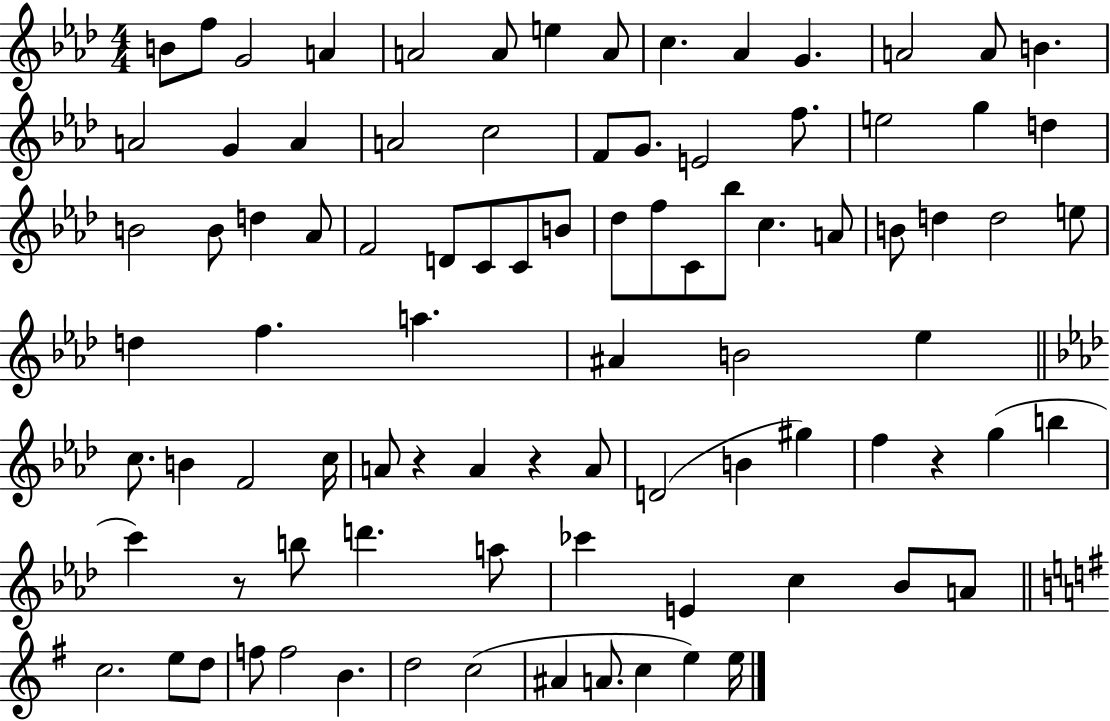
{
  \clef treble
  \numericTimeSignature
  \time 4/4
  \key aes \major
  b'8 f''8 g'2 a'4 | a'2 a'8 e''4 a'8 | c''4. aes'4 g'4. | a'2 a'8 b'4. | \break a'2 g'4 a'4 | a'2 c''2 | f'8 g'8. e'2 f''8. | e''2 g''4 d''4 | \break b'2 b'8 d''4 aes'8 | f'2 d'8 c'8 c'8 b'8 | des''8 f''8 c'8 bes''8 c''4. a'8 | b'8 d''4 d''2 e''8 | \break d''4 f''4. a''4. | ais'4 b'2 ees''4 | \bar "||" \break \key aes \major c''8. b'4 f'2 c''16 | a'8 r4 a'4 r4 a'8 | d'2( b'4 gis''4) | f''4 r4 g''4( b''4 | \break c'''4) r8 b''8 d'''4. a''8 | ces'''4 e'4 c''4 bes'8 a'8 | \bar "||" \break \key e \minor c''2. e''8 d''8 | f''8 f''2 b'4. | d''2 c''2( | ais'4 a'8. c''4 e''4) e''16 | \break \bar "|."
}